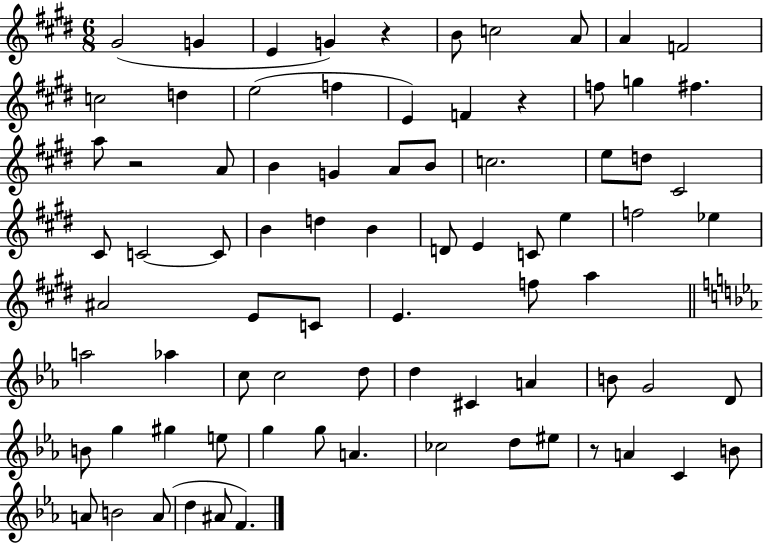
G#4/h G4/q E4/q G4/q R/q B4/e C5/h A4/e A4/q F4/h C5/h D5/q E5/h F5/q E4/q F4/q R/q F5/e G5/q F#5/q. A5/e R/h A4/e B4/q G4/q A4/e B4/e C5/h. E5/e D5/e C#4/h C#4/e C4/h C4/e B4/q D5/q B4/q D4/e E4/q C4/e E5/q F5/h Eb5/q A#4/h E4/e C4/e E4/q. F5/e A5/q A5/h Ab5/q C5/e C5/h D5/e D5/q C#4/q A4/q B4/e G4/h D4/e B4/e G5/q G#5/q E5/e G5/q G5/e A4/q. Cb5/h D5/e E#5/e R/e A4/q C4/q B4/e A4/e B4/h A4/e D5/q A#4/e F4/q.